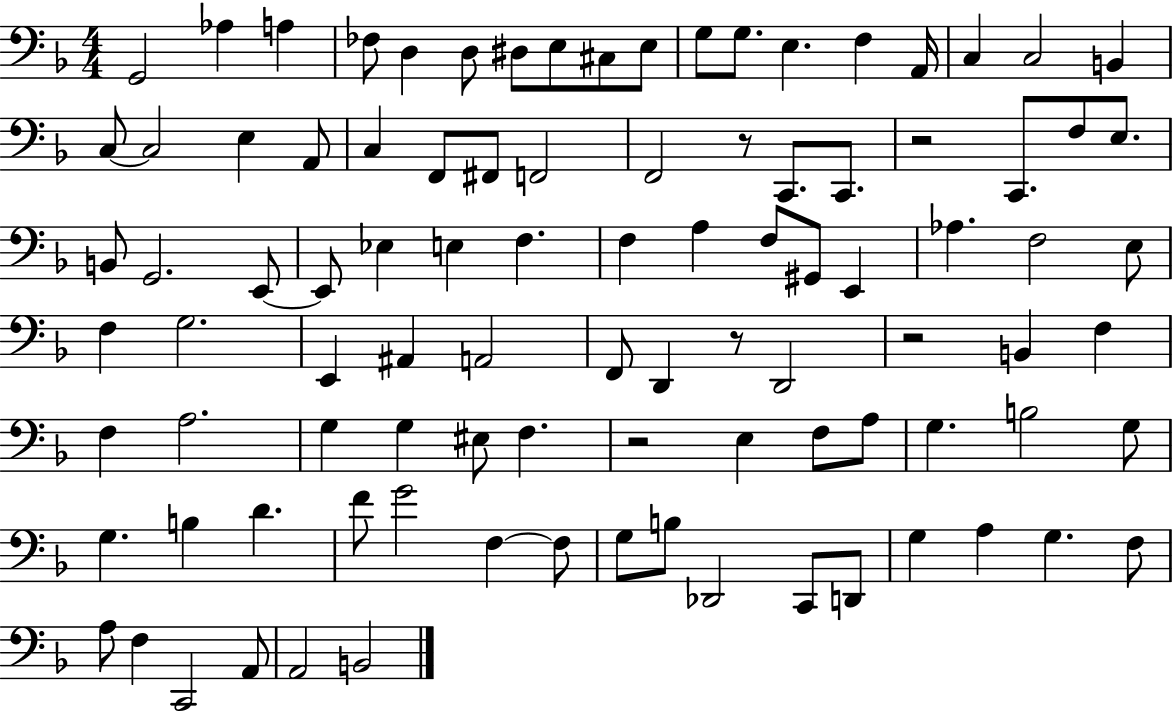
X:1
T:
M:4/4
L:1/8
K:F clef=bass
G,,4 _A,2 =A,2 | _F, D,2 D, ^D, E, ^C, E, | G, G,3/2 E,3 F,2 A,,/2 | C,2 C,4 =B,,2 |
C,- C,4 E,2 A,, | C,2 F,, ^F,, =F,,4 | F,,4 z C,,3/2 C,,3/2 | z4 C,,3/2 F, E,3/2 |
=B,, G,,6 E,,- | E,, _E,2 =E,2 F,3 | F,2 A,2 F, ^G,, E,,2 | _A,3 F,4 E, |
F,2 G,6 | E,,2 ^A,,2 =A,,4 | F,, D,,2 z D,,4 | z4 =B,,2 F,2 |
F,2 A,6 | G,2 G,2 ^E, F,3 | z4 E,2 F, A, | G,3 =B,4 G, |
G,3 =B,2 D3 | F G4 F,2- F, | G, =B, _D,,4 C,, =D,, | G,2 A,2 G,3 F, |
A, F,2 C,,4 A,, | A,,4 =B,,4 |]